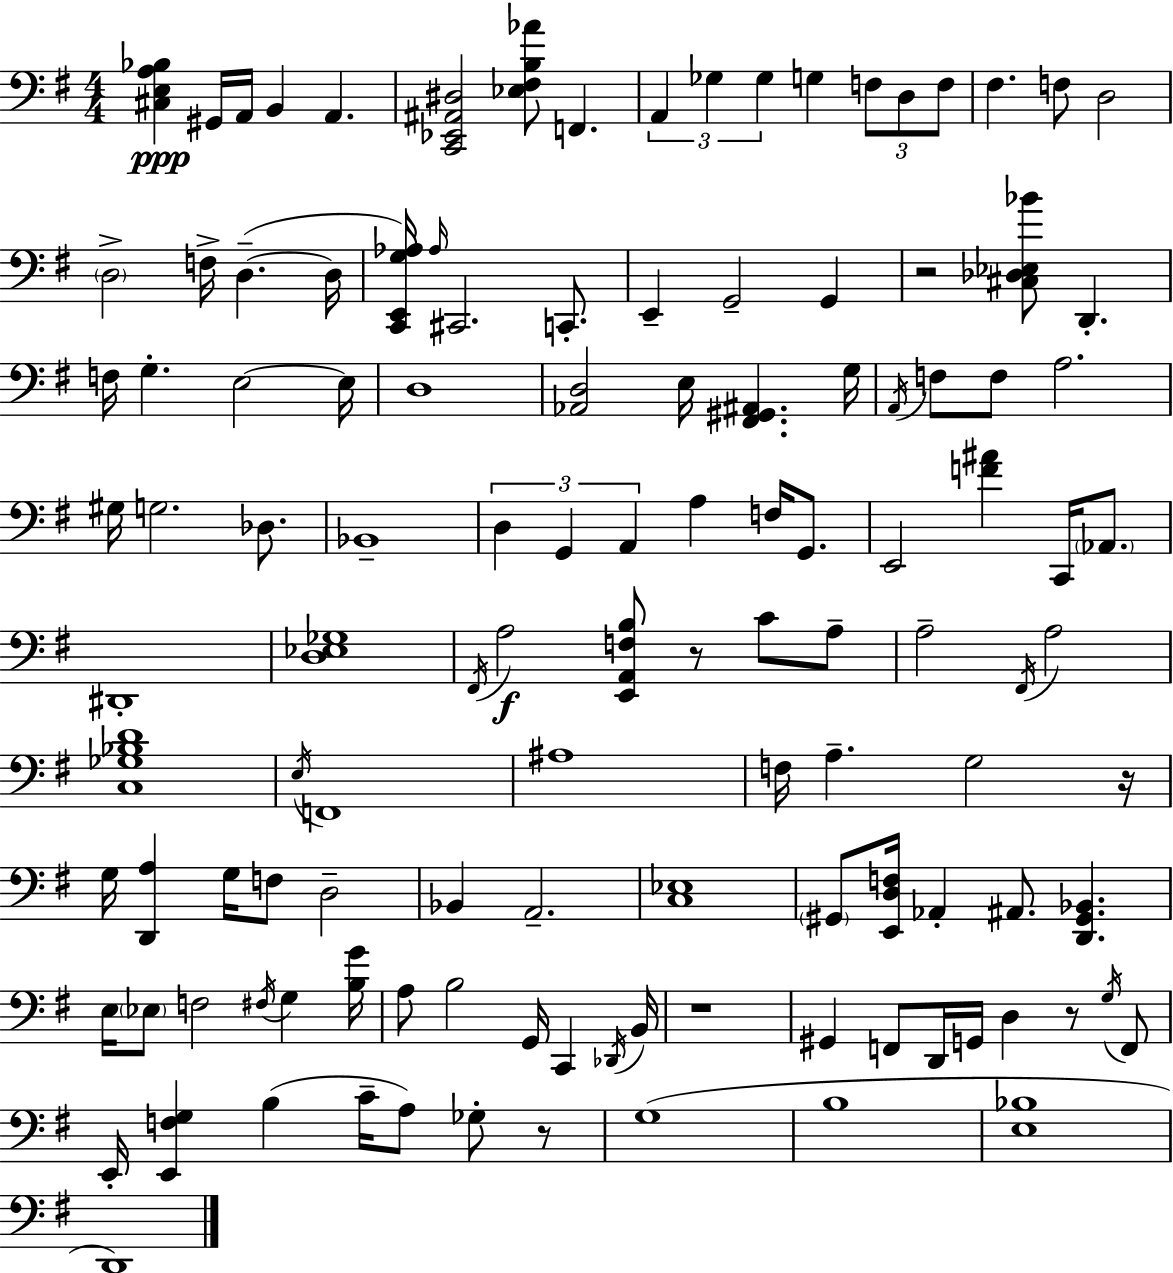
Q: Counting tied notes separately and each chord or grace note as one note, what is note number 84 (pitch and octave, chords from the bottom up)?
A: G#2